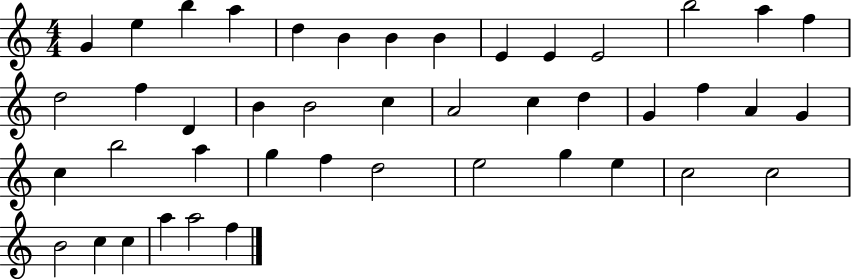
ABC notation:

X:1
T:
M:4/4
L:1/8
K:C
G2 e2 b2 a2 | d2 B2 B2 B2 | E2 E2 E4 | b4 a2 f2 |
d4 f2 D2 | B2 B4 c2 | A4 c2 d2 | G2 f2 A2 G2 |
c2 b4 a2 | g2 f2 d4 | e4 g2 e2 | c4 c4 |
B4 c2 c2 | a2 a4 f2 |]